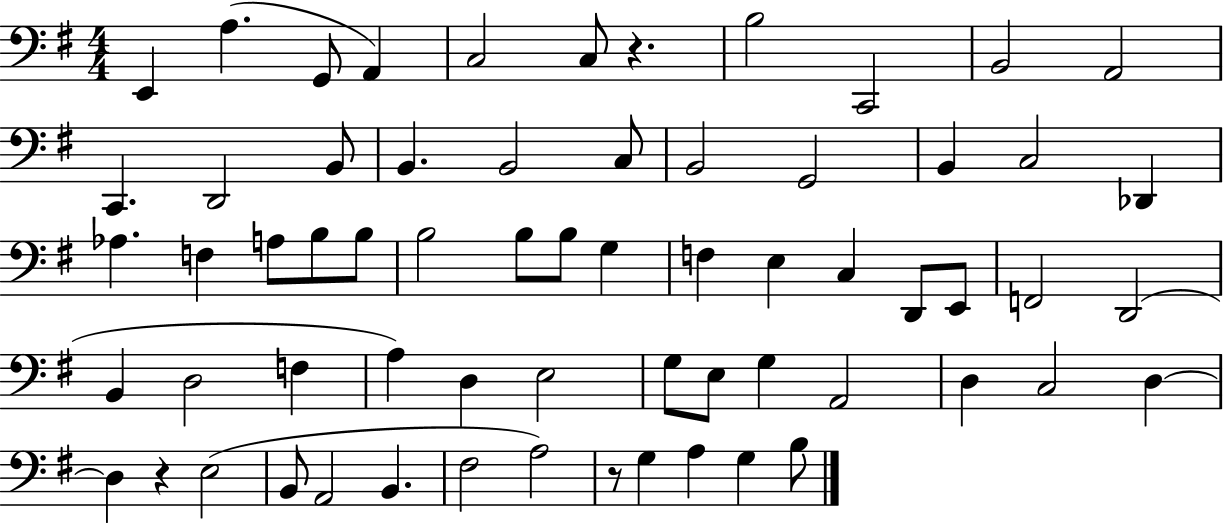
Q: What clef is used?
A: bass